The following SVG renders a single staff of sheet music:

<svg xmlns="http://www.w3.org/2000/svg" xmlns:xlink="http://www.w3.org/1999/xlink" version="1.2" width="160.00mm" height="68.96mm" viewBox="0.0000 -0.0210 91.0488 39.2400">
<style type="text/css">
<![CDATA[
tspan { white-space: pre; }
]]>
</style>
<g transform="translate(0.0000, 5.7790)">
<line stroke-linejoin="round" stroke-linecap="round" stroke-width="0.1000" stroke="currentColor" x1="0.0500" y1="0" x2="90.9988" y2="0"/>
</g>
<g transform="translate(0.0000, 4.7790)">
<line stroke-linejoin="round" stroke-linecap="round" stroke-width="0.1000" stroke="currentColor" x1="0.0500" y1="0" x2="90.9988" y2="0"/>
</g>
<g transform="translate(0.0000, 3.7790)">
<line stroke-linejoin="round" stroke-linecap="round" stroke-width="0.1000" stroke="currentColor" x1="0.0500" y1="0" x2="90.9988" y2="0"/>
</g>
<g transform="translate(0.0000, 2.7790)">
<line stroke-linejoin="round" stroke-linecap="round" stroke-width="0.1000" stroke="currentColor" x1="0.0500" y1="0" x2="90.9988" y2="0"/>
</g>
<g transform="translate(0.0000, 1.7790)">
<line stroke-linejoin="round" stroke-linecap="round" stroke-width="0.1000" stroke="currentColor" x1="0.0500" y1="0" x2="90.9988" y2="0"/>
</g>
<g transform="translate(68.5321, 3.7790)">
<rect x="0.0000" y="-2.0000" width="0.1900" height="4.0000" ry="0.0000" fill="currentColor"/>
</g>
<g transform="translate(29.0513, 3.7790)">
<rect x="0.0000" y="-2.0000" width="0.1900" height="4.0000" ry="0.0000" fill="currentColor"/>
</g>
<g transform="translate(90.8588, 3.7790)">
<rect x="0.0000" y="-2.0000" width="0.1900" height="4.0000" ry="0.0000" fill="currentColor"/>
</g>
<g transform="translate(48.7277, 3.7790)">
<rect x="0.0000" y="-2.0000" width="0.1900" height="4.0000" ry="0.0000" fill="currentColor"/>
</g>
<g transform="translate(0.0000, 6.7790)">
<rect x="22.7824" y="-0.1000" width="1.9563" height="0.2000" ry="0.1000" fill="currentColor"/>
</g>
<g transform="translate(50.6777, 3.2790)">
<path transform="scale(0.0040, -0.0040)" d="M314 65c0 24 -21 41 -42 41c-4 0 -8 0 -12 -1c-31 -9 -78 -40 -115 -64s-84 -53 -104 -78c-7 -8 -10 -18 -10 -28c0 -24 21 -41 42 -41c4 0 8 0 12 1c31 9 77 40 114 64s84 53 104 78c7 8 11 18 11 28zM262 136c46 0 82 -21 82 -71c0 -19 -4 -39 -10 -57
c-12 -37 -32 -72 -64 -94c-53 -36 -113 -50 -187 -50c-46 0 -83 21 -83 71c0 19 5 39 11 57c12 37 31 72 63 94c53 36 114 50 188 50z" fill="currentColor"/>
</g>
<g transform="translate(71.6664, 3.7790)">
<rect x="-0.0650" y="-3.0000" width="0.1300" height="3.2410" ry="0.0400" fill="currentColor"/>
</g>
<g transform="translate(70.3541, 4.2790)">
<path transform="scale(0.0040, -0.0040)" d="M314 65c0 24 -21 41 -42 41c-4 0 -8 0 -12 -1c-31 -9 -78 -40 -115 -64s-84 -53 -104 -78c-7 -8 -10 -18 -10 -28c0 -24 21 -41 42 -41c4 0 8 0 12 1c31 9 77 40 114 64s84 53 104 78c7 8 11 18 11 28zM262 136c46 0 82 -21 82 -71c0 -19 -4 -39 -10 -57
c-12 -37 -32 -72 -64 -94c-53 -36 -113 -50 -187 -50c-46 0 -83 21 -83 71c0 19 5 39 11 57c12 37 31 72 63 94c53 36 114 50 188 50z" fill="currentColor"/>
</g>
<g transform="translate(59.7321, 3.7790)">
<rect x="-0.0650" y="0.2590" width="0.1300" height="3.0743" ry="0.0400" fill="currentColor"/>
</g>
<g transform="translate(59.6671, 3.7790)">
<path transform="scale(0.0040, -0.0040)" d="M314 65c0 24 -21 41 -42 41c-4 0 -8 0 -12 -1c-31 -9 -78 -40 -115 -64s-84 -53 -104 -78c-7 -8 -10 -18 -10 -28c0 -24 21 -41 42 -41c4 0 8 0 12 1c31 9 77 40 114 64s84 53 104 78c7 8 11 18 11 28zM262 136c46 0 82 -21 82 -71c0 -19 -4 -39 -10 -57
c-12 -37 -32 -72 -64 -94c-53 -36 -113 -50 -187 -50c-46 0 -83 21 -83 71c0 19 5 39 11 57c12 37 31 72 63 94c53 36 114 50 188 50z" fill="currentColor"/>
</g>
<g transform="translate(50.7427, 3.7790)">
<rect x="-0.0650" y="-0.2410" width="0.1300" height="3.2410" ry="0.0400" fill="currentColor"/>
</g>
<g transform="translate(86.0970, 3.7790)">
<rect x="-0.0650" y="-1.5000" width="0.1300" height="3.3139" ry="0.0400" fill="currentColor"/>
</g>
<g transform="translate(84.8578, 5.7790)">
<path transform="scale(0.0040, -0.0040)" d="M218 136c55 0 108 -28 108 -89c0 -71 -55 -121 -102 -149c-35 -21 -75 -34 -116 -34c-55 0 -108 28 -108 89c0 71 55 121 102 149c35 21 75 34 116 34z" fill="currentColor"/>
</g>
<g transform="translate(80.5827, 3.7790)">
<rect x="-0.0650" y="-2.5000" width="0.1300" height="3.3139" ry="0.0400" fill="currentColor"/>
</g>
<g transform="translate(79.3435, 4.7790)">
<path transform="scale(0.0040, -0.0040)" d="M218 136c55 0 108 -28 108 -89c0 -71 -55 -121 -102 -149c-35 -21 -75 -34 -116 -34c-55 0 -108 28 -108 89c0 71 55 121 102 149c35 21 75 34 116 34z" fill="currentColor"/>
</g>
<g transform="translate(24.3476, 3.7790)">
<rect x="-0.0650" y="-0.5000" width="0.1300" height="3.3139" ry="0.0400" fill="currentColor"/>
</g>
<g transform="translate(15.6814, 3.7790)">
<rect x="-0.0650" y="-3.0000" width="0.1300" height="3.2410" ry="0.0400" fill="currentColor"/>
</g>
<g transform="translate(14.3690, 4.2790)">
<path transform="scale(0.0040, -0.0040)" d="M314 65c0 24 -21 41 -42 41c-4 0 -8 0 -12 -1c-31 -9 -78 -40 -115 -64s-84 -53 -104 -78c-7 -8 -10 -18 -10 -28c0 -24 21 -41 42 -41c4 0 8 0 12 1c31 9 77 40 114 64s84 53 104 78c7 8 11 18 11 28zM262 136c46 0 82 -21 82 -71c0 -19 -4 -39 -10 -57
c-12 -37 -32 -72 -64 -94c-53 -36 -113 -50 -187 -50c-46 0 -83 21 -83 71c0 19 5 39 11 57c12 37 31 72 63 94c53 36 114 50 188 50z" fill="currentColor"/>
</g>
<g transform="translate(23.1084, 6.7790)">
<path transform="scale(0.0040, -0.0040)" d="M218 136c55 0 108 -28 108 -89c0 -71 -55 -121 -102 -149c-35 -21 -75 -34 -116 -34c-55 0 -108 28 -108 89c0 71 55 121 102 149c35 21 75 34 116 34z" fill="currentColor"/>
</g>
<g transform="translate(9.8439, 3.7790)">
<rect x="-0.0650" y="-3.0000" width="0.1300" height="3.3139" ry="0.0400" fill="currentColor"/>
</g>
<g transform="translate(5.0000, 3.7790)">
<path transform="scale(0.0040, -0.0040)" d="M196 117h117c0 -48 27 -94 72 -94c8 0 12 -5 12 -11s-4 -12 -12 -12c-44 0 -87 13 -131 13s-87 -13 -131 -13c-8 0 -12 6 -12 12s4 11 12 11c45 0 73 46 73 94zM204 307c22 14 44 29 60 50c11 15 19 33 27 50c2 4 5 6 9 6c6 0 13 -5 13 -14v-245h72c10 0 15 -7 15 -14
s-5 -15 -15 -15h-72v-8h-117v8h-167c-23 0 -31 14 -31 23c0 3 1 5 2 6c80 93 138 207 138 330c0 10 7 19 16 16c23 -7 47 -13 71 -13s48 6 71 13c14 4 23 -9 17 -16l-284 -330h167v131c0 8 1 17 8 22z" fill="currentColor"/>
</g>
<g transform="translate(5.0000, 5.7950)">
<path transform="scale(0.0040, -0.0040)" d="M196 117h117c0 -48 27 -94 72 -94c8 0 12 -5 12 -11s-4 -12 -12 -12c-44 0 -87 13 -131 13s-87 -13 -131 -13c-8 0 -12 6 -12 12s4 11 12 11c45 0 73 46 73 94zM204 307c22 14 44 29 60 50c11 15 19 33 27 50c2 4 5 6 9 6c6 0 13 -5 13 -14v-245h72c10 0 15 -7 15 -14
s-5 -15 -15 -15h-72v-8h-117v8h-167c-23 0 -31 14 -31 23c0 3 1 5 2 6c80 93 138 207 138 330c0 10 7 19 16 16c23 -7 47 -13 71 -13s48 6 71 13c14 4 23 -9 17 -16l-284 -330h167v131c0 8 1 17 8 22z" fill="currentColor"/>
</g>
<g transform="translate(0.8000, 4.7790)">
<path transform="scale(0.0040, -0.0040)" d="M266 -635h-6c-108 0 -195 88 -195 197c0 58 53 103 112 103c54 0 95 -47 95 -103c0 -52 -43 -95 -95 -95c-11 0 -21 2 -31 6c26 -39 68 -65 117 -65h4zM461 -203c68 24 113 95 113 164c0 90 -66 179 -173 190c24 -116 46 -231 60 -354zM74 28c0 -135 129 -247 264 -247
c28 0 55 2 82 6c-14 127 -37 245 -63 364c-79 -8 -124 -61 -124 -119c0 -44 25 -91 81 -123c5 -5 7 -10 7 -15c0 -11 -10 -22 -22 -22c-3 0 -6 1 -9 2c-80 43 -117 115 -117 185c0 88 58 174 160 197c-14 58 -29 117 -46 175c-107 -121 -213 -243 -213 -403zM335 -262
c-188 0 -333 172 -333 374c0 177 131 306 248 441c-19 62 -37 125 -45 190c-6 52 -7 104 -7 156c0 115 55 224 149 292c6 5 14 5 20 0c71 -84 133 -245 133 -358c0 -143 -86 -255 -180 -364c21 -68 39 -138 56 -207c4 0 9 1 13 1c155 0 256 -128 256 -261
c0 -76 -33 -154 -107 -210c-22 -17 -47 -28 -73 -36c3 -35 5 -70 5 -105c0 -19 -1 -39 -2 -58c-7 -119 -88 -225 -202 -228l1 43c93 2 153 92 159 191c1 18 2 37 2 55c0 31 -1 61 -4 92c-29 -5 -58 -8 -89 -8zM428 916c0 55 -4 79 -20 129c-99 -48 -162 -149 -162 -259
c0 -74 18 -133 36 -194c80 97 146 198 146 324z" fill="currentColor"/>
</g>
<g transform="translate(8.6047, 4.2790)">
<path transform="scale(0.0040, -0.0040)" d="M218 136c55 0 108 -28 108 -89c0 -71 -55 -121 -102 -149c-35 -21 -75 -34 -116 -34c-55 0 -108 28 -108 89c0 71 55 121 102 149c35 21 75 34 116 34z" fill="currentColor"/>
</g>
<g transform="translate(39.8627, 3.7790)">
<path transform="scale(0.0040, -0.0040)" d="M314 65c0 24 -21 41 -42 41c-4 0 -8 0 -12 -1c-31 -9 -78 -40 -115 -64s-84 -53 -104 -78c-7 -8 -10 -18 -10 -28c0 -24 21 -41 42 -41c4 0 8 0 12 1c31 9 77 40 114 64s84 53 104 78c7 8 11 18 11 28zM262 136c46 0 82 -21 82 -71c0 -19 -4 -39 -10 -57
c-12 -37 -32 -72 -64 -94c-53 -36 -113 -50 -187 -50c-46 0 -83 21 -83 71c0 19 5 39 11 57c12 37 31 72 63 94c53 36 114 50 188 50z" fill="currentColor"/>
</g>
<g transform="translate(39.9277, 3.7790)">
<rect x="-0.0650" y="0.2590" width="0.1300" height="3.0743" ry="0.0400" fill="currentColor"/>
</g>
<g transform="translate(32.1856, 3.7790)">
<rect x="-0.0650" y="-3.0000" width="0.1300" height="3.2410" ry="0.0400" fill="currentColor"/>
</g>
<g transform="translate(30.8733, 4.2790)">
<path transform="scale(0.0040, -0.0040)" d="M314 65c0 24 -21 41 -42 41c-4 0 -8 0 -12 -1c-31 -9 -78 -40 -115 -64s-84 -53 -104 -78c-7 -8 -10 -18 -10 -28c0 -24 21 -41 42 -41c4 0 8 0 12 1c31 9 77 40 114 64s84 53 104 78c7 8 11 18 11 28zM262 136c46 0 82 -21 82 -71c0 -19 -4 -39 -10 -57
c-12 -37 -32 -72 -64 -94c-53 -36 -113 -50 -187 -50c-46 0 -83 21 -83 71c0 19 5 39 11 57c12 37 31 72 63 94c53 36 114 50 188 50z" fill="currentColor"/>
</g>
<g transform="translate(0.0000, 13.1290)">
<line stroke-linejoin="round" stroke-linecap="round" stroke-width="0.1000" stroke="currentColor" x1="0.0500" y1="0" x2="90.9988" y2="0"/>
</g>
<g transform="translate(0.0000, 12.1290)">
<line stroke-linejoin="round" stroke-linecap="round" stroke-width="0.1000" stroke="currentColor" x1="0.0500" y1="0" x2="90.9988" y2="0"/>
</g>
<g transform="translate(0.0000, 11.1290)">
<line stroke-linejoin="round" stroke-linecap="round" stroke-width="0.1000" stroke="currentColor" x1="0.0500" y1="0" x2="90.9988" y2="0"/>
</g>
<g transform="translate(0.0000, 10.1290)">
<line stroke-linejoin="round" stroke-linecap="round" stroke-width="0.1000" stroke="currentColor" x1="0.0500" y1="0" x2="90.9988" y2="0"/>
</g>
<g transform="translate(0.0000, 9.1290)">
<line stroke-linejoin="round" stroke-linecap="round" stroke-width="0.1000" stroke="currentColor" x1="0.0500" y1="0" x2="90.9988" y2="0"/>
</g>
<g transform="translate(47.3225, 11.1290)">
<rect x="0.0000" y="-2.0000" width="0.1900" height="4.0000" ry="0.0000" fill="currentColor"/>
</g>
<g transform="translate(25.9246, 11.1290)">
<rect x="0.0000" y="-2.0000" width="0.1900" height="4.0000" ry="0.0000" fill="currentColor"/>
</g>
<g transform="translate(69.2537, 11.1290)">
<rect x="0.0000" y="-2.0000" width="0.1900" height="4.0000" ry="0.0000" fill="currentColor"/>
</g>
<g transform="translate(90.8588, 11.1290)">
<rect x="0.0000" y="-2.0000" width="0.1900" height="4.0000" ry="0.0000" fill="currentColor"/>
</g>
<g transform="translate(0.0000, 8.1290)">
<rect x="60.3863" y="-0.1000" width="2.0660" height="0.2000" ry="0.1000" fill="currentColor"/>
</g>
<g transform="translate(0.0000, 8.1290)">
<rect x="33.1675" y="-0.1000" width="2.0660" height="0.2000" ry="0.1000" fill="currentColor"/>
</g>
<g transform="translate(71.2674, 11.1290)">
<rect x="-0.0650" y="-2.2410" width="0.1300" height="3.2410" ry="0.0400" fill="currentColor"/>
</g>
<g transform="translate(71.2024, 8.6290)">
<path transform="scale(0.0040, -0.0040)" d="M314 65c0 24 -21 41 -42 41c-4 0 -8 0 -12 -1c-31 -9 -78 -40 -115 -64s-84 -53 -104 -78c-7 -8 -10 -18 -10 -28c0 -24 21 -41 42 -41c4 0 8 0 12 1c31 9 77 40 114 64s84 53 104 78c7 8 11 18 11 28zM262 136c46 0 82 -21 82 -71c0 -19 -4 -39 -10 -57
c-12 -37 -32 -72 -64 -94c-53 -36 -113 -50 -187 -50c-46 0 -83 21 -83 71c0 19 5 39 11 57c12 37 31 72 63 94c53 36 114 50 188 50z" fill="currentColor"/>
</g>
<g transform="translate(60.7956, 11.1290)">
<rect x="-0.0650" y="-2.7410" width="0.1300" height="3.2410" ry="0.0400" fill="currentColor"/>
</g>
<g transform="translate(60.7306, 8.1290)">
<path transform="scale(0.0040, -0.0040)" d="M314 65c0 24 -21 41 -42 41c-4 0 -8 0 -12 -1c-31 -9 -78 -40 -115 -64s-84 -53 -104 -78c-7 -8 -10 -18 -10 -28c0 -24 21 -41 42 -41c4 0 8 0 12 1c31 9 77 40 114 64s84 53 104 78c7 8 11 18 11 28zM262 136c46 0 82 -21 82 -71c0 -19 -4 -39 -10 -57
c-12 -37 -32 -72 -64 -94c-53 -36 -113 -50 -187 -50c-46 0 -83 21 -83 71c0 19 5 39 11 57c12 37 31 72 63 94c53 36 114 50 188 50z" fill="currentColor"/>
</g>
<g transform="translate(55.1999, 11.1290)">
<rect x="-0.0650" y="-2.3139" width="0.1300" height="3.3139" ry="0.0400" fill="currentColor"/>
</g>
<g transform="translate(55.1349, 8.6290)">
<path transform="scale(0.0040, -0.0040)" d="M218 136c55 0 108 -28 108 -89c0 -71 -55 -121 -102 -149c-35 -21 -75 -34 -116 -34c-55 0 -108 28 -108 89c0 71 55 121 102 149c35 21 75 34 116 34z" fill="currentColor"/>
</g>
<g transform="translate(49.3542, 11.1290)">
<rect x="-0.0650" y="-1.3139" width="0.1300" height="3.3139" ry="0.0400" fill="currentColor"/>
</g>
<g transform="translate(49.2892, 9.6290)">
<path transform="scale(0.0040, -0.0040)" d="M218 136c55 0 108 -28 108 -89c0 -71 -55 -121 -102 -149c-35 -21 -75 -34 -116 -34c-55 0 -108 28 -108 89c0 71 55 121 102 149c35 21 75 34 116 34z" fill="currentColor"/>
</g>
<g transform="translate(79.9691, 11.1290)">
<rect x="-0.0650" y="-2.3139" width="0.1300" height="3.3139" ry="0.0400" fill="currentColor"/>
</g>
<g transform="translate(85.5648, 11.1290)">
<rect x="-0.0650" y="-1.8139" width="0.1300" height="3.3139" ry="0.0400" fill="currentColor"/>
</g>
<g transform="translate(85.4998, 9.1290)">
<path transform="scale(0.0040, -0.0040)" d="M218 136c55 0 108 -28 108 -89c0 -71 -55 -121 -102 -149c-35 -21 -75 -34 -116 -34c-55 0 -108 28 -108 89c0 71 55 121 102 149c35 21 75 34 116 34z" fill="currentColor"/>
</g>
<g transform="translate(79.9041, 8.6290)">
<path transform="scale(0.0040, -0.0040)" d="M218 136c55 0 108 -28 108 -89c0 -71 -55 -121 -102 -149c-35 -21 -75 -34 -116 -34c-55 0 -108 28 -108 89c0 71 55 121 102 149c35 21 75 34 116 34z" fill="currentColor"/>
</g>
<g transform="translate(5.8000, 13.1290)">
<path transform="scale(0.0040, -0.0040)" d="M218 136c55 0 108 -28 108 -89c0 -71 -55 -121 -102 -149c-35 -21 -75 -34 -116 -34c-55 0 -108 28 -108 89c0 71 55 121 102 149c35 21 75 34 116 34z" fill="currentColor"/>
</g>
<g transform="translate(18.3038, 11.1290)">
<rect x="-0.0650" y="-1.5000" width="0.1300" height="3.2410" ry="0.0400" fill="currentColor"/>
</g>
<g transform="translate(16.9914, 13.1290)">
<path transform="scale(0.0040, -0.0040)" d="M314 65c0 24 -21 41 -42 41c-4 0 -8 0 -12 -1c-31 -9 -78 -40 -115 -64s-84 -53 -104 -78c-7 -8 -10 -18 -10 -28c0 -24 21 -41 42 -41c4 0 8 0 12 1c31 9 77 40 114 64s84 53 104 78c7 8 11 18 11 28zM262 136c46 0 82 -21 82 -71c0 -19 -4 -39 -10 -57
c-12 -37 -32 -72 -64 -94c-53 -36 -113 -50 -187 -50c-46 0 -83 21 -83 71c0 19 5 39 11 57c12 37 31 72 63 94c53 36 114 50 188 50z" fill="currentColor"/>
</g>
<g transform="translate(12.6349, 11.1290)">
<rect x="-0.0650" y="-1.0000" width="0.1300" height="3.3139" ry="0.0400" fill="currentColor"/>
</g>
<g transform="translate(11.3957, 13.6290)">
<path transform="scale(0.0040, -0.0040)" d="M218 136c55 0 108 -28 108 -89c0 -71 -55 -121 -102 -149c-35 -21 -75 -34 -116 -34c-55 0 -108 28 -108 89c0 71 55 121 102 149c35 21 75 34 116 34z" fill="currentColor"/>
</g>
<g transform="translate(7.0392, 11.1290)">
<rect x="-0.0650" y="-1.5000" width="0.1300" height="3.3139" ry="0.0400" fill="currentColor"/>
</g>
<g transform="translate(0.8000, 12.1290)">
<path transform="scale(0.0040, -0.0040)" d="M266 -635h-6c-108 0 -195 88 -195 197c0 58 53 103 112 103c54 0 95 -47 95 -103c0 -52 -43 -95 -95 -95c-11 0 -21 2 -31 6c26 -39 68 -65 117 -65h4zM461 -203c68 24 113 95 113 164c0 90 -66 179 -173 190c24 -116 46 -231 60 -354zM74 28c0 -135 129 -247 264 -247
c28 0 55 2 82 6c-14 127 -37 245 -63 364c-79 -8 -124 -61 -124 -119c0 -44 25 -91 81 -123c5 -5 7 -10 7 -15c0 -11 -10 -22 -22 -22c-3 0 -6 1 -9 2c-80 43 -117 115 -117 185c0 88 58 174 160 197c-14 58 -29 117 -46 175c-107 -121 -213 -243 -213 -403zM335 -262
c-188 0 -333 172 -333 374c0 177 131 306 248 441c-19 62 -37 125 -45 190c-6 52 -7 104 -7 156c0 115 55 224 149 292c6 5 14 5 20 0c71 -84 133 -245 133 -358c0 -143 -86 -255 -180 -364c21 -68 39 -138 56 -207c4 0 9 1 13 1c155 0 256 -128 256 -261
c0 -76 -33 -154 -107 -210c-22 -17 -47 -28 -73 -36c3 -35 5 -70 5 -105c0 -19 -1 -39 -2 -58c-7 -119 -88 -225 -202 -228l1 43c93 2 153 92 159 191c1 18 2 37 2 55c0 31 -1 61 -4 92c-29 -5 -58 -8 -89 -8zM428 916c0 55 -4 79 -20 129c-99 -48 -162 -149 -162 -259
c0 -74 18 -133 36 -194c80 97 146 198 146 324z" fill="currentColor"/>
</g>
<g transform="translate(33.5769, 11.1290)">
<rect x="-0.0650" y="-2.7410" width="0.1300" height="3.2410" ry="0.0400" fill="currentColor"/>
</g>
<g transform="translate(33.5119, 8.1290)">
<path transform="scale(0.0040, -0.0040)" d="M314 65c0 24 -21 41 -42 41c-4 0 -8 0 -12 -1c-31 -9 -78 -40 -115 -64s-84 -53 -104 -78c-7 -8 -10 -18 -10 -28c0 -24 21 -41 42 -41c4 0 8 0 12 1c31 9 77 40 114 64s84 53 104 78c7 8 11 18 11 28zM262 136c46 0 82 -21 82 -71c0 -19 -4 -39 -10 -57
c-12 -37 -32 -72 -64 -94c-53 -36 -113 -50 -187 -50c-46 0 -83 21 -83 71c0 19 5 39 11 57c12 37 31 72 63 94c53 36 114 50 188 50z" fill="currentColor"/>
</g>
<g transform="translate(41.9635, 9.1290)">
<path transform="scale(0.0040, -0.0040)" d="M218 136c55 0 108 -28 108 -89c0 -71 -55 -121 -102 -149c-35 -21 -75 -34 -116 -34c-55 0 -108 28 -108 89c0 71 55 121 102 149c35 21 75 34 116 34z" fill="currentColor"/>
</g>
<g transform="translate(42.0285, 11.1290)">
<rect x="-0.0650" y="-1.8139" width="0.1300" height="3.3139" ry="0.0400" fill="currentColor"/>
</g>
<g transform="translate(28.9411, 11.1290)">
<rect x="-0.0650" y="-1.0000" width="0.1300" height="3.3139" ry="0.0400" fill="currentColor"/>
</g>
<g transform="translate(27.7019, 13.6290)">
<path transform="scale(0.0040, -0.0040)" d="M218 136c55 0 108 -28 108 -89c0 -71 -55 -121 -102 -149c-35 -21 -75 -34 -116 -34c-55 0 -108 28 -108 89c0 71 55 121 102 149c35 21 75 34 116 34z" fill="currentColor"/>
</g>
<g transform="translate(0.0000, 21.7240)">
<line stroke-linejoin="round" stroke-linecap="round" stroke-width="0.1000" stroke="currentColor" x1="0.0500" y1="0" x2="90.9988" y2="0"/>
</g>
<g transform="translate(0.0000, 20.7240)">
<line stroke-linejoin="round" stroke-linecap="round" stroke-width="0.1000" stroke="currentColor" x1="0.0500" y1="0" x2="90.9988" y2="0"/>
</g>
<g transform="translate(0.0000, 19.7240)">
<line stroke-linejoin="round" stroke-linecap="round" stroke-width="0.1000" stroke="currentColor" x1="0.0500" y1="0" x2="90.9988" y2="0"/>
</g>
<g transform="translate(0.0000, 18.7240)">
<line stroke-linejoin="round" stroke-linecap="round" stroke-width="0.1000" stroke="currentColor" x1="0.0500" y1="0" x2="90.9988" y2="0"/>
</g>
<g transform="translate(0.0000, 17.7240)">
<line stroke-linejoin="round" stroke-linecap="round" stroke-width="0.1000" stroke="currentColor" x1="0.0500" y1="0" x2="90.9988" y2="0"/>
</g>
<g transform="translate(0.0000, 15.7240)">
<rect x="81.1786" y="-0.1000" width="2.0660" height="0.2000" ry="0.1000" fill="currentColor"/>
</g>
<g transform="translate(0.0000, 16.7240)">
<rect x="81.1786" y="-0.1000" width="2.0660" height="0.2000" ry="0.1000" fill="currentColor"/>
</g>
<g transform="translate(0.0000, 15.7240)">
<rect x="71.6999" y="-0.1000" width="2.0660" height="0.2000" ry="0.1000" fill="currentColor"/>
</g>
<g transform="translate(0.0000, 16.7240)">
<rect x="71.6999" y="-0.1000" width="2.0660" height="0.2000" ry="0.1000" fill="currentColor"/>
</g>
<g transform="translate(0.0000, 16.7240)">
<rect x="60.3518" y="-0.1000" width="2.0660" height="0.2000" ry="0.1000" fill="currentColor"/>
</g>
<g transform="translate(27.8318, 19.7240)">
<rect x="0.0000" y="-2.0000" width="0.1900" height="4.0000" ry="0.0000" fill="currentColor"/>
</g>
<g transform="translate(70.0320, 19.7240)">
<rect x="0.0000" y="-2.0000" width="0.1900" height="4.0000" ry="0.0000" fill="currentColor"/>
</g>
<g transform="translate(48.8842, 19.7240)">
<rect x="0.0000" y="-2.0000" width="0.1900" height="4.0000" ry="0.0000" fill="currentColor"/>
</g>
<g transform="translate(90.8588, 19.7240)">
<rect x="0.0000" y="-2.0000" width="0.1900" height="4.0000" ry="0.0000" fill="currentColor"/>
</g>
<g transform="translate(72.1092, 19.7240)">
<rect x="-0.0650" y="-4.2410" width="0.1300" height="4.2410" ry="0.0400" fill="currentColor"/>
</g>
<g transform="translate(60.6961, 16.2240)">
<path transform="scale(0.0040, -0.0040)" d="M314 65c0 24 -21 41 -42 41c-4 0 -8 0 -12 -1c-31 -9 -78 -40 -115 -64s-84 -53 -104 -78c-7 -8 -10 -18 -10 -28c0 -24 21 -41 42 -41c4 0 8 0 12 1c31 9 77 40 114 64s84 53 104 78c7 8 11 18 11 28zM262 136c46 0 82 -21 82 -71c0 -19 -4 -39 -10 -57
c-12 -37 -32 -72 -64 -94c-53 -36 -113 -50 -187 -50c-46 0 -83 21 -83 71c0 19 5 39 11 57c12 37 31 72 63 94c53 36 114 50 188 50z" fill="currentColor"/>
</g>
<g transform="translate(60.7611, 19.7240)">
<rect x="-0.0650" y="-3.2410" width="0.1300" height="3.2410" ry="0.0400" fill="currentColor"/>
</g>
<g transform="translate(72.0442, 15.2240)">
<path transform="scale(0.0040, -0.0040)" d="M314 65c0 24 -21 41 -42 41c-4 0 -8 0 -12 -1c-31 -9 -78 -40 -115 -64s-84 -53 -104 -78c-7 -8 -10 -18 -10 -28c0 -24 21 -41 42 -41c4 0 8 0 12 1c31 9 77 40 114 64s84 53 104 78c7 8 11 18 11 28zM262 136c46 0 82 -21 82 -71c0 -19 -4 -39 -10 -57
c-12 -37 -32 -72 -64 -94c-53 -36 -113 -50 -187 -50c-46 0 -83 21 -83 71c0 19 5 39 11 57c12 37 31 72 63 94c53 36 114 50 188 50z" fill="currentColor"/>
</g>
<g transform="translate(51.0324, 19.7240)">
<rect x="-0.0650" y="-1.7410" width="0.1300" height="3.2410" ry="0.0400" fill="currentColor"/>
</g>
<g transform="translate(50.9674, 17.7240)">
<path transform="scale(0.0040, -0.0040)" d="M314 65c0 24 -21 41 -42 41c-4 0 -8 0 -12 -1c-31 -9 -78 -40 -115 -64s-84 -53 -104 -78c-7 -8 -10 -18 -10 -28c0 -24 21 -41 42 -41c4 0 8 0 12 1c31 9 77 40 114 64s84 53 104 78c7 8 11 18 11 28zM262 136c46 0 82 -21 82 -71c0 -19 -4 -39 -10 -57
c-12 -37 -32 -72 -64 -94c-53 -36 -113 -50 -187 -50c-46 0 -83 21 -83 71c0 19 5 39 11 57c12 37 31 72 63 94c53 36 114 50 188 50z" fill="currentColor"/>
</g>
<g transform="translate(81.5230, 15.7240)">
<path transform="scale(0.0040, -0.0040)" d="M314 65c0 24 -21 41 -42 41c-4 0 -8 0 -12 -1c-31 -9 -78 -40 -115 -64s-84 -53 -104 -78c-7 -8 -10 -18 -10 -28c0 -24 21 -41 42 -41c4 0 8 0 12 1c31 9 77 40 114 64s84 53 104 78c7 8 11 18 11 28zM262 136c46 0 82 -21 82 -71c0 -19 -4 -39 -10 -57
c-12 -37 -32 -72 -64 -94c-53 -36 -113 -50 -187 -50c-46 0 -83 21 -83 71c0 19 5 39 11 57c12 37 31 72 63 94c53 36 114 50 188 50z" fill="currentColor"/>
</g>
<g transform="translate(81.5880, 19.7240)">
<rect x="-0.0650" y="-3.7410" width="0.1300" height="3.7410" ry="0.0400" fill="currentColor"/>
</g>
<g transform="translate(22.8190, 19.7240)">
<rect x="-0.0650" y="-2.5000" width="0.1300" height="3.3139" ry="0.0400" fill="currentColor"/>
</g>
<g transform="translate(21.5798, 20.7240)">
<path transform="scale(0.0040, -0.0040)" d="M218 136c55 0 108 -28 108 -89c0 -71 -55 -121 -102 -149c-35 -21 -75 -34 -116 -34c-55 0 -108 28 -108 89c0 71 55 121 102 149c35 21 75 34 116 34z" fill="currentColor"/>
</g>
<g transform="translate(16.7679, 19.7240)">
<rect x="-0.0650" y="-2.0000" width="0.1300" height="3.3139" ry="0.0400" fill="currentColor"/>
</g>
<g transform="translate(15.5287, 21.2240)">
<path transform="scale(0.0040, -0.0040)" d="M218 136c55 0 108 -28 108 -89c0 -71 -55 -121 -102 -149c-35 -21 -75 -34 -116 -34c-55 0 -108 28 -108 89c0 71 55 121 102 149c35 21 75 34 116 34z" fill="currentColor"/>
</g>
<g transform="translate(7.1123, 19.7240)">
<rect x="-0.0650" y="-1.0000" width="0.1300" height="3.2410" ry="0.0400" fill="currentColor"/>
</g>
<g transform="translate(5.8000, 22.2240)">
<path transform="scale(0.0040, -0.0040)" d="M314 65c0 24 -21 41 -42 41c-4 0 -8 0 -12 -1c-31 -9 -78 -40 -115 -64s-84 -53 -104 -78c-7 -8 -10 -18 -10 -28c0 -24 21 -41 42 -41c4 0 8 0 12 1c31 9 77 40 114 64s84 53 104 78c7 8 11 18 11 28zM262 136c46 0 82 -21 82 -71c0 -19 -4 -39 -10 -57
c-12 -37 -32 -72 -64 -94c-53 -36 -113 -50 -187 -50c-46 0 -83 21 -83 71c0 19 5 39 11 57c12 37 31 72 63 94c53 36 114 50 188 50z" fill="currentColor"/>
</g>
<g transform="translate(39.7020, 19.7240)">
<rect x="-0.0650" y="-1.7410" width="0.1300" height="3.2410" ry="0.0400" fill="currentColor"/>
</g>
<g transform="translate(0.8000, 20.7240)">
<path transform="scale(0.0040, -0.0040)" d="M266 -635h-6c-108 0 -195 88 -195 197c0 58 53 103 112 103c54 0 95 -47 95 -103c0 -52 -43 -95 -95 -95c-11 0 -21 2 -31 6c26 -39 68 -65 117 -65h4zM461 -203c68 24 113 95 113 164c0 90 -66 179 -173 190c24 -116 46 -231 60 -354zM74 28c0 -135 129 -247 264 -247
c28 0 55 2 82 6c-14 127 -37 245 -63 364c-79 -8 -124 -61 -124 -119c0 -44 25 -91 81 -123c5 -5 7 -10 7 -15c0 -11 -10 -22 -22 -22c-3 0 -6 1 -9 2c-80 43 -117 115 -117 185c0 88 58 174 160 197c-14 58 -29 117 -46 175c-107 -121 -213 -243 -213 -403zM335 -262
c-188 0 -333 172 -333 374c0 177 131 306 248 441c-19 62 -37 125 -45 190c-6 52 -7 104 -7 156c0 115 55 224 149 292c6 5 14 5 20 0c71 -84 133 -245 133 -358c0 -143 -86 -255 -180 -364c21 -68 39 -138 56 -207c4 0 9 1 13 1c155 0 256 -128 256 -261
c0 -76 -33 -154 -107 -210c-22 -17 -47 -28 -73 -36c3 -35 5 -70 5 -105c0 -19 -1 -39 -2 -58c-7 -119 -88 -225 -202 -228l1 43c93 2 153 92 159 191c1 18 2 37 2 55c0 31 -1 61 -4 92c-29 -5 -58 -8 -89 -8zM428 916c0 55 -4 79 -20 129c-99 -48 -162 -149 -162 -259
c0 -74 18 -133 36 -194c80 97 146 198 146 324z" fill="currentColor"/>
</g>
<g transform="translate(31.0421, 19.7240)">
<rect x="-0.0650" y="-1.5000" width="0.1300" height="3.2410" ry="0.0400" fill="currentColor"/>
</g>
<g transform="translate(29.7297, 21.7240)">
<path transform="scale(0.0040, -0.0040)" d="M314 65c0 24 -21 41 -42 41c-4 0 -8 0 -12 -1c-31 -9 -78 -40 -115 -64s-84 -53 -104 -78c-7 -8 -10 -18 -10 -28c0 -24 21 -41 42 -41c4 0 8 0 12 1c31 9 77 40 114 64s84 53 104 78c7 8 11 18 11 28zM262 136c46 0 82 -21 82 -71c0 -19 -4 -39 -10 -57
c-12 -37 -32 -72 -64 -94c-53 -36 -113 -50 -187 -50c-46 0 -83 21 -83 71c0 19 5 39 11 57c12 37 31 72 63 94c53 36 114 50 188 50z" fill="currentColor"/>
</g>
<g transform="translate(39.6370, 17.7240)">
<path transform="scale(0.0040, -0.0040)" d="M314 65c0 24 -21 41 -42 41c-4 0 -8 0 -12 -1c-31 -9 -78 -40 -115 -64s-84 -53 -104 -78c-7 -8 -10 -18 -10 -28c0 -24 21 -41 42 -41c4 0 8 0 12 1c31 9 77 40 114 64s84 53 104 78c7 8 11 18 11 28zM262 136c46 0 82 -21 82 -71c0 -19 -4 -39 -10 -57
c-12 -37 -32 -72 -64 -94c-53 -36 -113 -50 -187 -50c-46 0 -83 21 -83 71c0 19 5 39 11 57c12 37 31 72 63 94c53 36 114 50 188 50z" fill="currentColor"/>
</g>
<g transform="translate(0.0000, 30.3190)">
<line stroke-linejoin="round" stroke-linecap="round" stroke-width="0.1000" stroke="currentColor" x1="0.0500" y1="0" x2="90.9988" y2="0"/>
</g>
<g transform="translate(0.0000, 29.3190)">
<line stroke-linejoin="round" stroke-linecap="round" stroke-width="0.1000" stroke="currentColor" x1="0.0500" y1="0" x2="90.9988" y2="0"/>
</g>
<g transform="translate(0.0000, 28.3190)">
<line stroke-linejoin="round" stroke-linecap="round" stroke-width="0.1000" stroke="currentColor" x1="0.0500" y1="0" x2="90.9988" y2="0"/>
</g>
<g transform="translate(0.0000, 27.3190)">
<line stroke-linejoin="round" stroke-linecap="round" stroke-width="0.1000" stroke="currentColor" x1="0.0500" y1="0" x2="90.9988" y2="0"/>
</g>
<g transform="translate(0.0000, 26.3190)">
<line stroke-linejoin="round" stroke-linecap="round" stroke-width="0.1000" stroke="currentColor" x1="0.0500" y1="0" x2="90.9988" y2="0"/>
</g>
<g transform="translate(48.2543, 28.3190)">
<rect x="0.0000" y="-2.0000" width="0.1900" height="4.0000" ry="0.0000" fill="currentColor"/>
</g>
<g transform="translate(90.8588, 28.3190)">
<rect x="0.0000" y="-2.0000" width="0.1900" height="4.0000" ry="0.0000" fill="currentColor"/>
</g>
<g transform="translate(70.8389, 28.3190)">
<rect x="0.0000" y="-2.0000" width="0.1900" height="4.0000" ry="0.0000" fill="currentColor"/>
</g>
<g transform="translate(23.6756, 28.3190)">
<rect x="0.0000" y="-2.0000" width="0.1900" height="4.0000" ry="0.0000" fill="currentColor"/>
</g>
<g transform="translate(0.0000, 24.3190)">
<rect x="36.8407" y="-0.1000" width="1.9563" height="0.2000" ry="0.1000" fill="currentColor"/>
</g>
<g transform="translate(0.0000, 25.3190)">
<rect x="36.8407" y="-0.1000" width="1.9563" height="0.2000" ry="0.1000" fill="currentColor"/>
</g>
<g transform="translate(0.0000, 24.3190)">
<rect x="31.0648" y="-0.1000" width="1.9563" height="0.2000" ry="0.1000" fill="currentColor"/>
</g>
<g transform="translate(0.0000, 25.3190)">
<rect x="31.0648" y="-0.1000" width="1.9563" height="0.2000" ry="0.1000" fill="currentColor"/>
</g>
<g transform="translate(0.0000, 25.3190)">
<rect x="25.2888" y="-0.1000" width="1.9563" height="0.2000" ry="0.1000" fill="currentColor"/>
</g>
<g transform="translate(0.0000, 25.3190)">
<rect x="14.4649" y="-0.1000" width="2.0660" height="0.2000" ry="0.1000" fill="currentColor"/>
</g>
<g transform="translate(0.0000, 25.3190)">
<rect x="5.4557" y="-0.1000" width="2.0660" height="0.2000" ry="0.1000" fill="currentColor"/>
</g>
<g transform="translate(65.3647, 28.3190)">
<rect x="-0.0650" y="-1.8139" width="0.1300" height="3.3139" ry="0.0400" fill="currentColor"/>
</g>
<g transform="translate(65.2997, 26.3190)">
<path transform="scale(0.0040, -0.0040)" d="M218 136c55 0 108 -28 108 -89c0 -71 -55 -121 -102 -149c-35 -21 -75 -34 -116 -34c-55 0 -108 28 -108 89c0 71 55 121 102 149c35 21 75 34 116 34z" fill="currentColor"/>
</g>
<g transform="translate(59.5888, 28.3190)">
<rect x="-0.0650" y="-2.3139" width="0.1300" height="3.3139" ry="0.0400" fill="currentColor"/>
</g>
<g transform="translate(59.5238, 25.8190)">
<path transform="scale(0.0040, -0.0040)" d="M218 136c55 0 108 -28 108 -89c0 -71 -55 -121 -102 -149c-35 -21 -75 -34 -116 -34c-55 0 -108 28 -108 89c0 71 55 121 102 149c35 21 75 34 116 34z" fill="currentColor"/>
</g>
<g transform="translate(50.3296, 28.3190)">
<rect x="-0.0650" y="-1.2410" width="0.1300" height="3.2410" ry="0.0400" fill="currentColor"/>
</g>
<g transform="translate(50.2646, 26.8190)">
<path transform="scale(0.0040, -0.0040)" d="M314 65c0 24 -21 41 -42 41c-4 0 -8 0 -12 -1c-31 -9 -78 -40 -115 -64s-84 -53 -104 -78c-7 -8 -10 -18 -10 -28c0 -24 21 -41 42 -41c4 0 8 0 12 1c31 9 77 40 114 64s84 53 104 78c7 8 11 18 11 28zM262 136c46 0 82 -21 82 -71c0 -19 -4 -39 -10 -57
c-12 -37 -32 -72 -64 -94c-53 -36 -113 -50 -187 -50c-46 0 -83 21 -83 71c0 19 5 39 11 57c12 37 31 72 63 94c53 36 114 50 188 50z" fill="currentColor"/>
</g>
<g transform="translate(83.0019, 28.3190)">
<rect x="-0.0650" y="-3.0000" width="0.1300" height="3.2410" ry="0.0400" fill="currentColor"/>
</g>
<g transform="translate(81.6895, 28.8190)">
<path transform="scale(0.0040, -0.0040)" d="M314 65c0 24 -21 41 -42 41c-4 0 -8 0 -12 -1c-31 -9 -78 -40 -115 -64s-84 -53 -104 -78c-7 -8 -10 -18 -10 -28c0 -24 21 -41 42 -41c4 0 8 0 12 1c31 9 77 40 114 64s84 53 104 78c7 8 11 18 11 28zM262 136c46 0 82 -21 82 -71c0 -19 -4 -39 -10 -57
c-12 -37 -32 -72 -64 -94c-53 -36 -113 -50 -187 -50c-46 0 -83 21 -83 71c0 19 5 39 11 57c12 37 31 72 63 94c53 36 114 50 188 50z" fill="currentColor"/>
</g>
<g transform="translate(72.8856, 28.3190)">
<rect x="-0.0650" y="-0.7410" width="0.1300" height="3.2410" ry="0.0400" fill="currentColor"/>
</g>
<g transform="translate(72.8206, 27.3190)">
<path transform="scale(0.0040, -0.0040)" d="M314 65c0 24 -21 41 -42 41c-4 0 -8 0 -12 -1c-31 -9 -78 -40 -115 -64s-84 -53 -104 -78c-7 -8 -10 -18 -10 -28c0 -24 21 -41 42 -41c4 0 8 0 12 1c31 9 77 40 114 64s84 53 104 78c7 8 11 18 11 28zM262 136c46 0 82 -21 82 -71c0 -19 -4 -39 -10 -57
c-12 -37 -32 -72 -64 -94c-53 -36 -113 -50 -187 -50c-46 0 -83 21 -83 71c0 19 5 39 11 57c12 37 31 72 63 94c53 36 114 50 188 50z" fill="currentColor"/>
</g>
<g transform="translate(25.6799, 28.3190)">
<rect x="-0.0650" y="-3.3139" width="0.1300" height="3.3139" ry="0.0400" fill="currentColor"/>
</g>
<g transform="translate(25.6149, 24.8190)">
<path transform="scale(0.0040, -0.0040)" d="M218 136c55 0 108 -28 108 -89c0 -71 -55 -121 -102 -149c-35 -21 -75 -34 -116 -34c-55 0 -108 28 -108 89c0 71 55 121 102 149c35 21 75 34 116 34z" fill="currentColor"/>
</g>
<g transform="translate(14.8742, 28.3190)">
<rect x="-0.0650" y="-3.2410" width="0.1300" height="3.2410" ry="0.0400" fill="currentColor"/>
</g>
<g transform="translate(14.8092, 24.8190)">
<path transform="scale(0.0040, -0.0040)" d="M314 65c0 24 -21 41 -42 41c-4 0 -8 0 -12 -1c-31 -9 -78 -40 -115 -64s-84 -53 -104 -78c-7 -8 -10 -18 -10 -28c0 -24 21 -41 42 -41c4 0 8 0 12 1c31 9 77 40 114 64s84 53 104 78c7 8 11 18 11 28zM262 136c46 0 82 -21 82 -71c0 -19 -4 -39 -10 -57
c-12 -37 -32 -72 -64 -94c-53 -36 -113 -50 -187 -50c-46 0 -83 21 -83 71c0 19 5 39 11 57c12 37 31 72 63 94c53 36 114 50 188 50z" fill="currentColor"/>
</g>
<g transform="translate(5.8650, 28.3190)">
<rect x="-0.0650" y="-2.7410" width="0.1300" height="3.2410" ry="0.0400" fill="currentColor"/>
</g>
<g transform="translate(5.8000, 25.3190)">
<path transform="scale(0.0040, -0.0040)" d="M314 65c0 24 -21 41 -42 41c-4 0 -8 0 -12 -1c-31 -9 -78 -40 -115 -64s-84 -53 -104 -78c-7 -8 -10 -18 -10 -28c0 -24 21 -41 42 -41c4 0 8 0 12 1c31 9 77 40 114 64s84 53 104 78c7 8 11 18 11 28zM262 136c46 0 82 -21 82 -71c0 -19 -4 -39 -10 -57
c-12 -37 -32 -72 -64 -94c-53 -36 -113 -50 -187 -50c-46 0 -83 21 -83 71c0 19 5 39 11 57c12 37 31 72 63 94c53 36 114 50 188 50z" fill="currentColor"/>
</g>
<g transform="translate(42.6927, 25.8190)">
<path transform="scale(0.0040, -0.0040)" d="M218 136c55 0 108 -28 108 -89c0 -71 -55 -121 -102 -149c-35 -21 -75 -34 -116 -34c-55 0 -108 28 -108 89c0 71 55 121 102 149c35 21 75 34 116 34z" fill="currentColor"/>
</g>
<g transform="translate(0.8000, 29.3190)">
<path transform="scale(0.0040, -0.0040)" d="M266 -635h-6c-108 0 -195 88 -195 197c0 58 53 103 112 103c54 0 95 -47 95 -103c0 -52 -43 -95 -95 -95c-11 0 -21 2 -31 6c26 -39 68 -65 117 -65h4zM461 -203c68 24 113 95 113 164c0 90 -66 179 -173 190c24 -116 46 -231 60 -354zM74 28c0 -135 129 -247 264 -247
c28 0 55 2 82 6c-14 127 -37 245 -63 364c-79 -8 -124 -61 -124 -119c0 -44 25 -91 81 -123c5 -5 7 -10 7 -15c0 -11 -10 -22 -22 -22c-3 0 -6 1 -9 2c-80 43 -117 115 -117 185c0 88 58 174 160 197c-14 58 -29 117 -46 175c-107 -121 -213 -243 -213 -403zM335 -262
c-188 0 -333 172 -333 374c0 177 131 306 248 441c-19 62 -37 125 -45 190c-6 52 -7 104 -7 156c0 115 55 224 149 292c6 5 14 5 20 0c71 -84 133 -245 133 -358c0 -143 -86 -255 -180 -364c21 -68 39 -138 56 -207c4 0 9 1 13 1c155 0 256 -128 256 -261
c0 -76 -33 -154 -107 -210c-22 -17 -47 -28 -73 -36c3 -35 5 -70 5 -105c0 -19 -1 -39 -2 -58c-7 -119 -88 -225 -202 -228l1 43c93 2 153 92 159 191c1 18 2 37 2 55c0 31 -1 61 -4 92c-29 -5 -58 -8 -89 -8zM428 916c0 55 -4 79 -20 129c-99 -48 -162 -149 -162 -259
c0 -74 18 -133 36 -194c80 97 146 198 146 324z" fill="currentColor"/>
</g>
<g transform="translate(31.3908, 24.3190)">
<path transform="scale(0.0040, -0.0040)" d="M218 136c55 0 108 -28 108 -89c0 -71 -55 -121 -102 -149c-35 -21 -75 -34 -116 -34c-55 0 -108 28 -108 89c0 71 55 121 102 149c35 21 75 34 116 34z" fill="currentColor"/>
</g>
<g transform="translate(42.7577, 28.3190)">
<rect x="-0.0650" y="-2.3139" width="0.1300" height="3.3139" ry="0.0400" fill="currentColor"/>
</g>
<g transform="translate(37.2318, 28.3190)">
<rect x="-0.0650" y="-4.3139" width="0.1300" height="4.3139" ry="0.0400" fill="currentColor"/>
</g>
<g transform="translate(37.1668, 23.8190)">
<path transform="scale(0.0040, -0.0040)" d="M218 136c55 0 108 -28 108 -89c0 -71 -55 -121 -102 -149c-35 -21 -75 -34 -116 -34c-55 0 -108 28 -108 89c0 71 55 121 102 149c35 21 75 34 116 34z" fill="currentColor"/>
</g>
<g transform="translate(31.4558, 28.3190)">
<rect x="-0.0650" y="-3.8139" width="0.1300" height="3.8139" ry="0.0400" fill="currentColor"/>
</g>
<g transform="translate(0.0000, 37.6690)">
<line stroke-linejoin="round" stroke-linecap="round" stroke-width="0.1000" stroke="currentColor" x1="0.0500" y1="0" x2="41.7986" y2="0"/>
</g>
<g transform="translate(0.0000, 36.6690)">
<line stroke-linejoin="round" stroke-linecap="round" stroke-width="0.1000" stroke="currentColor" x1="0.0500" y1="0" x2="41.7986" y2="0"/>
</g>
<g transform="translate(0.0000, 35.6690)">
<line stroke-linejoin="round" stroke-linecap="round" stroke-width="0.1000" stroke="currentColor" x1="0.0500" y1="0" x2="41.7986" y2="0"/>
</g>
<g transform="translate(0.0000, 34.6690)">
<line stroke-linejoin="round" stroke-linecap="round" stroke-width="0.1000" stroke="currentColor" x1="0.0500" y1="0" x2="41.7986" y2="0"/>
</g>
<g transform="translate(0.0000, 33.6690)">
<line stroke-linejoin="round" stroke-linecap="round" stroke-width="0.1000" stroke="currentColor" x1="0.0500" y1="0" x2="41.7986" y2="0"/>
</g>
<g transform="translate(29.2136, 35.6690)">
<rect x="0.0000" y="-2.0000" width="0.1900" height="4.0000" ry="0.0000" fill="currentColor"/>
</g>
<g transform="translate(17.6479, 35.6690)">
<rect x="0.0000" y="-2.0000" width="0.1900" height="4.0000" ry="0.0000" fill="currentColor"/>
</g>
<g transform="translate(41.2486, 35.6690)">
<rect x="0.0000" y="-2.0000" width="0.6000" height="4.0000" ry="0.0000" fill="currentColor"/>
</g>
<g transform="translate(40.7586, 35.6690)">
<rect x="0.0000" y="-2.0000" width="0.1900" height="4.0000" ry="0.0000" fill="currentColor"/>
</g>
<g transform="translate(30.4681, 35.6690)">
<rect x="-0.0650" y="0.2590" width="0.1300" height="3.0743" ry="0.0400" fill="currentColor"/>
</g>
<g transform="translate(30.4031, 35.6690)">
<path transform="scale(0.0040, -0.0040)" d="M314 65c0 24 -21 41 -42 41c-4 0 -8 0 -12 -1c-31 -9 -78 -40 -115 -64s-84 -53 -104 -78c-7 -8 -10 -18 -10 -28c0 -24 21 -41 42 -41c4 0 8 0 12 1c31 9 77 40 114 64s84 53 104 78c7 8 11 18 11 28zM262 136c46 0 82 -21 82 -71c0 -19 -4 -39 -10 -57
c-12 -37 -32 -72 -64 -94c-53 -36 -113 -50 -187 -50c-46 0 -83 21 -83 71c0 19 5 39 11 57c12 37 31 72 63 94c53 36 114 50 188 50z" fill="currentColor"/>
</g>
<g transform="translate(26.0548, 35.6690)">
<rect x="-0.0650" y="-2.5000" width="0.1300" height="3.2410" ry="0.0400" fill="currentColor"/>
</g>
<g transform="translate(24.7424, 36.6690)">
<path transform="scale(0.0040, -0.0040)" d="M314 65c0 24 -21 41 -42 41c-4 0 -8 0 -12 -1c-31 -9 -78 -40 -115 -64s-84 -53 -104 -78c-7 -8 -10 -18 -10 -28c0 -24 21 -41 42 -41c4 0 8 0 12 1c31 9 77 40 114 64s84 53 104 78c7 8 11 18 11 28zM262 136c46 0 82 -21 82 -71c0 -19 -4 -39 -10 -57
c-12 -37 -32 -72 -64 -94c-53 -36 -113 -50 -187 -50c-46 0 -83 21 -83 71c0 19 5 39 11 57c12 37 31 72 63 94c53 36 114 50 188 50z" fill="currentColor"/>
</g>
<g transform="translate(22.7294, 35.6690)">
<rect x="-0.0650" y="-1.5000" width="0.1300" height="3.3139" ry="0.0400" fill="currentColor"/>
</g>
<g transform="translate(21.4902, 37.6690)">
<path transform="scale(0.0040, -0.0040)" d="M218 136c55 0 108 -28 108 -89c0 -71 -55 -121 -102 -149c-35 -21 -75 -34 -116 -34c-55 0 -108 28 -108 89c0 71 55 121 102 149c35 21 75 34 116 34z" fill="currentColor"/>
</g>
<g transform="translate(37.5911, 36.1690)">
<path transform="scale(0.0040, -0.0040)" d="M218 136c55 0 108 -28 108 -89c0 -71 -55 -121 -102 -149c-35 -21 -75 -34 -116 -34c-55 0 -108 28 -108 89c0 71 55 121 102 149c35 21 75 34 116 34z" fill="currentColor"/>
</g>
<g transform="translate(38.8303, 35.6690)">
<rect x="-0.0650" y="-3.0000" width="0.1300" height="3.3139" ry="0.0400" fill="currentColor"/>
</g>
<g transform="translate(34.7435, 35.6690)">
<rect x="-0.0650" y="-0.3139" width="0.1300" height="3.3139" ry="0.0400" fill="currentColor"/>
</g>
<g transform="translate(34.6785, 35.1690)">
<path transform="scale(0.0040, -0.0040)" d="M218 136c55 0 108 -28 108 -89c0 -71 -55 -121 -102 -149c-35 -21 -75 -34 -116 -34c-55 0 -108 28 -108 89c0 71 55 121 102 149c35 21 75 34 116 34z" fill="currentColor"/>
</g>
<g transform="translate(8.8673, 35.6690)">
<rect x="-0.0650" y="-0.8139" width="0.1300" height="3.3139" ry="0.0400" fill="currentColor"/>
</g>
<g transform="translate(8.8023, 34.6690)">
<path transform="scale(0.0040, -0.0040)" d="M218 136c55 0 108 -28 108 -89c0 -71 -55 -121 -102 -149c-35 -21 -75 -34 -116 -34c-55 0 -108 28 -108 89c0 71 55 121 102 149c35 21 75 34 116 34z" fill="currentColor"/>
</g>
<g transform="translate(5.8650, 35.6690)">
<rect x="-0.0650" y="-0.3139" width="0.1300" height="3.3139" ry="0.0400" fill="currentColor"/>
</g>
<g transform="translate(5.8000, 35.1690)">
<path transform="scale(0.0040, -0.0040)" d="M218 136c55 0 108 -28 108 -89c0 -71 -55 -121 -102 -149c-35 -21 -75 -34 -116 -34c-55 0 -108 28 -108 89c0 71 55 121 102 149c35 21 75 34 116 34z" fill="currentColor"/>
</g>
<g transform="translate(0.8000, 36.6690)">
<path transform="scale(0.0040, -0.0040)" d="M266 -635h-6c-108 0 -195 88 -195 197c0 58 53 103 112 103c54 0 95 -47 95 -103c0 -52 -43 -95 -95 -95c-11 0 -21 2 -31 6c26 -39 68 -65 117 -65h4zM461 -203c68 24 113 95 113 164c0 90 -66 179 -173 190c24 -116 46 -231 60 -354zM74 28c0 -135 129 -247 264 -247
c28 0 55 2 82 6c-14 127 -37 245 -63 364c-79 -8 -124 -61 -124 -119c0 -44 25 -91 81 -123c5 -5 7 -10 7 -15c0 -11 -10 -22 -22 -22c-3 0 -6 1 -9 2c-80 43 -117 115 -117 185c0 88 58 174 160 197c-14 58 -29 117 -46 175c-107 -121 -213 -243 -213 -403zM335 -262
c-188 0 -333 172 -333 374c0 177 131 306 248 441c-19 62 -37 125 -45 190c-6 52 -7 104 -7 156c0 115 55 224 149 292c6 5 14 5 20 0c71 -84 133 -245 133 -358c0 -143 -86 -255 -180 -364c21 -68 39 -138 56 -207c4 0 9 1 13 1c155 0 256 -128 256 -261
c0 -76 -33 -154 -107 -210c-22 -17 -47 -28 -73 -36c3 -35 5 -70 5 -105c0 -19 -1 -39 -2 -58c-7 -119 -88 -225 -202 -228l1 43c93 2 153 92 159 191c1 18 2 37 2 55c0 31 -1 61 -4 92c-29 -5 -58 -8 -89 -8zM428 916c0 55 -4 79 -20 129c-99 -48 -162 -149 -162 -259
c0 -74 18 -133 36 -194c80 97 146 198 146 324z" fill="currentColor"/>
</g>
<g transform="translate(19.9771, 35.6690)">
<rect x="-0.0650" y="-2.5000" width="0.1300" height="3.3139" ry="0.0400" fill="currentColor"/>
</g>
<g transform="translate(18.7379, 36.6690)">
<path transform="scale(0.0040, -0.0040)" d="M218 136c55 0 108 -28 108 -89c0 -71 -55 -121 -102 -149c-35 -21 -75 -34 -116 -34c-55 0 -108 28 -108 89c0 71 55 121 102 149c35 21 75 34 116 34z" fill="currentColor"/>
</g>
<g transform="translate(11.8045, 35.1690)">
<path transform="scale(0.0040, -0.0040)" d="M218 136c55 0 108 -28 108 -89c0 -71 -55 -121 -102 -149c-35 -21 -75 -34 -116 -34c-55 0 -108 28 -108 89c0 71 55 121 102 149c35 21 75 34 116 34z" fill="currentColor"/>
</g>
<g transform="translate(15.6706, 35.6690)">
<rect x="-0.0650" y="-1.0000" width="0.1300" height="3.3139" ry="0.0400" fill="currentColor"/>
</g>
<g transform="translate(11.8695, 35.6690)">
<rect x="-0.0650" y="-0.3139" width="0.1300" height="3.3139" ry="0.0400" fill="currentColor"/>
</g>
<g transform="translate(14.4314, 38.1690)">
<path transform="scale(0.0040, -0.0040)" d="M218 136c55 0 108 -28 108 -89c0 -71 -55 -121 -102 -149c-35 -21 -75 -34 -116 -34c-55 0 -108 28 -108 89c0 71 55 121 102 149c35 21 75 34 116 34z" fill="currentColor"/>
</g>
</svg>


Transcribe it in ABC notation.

X:1
T:
M:4/4
L:1/8
K:C
A2 A4 C2 | A4 B4 | c4 B4 | A4 G2 E2 |
E2 D2 E4 | D2 a4 f2 | e2 g2 a4 | g4 g2 f2 |
D4 F2 G2 | E4 f4 | f4 b4 | d'4 c'4 |
a4 b4 | b2 c'2 d'2 g2 | e4 g2 f2 | d4 A4 |
c2 d2 c2 D2 | G2 E2 G4 | B4 c2 A2 |]